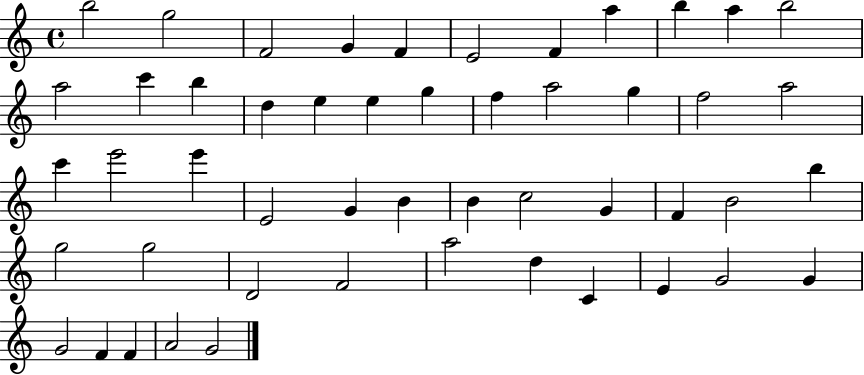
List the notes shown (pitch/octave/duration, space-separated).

B5/h G5/h F4/h G4/q F4/q E4/h F4/q A5/q B5/q A5/q B5/h A5/h C6/q B5/q D5/q E5/q E5/q G5/q F5/q A5/h G5/q F5/h A5/h C6/q E6/h E6/q E4/h G4/q B4/q B4/q C5/h G4/q F4/q B4/h B5/q G5/h G5/h D4/h F4/h A5/h D5/q C4/q E4/q G4/h G4/q G4/h F4/q F4/q A4/h G4/h